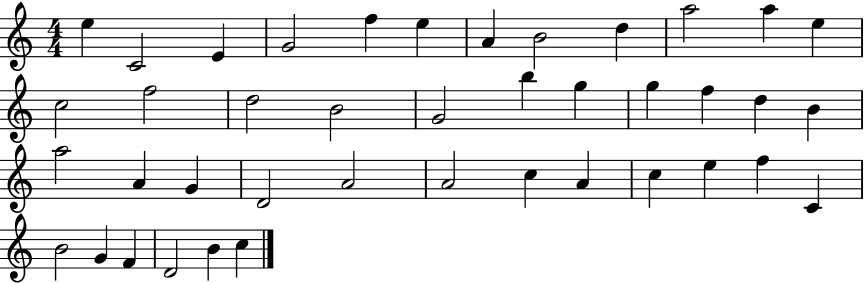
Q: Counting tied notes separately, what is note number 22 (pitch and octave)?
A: D5